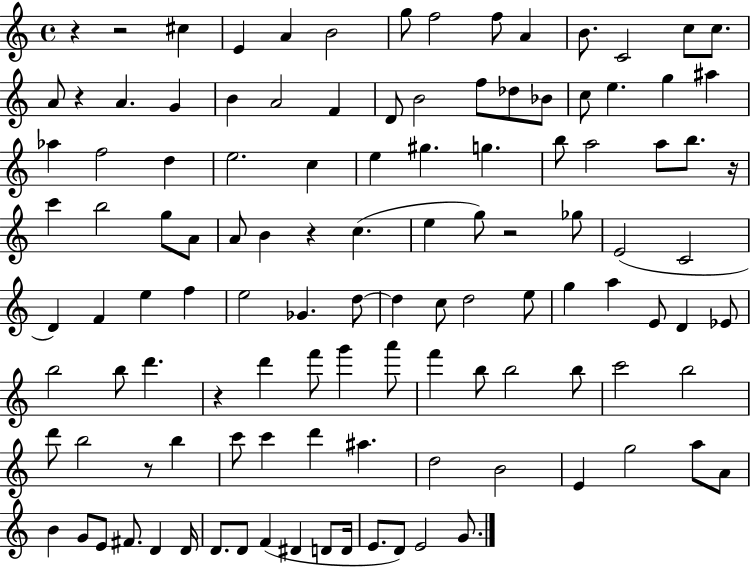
R/q R/h C#5/q E4/q A4/q B4/h G5/e F5/h F5/e A4/q B4/e. C4/h C5/e C5/e. A4/e R/q A4/q. G4/q B4/q A4/h F4/q D4/e B4/h F5/e Db5/e Bb4/e C5/e E5/q. G5/q A#5/q Ab5/q F5/h D5/q E5/h. C5/q E5/q G#5/q. G5/q. B5/e A5/h A5/e B5/e. R/s C6/q B5/h G5/e A4/e A4/e B4/q R/q C5/q. E5/q G5/e R/h Gb5/e E4/h C4/h D4/q F4/q E5/q F5/q E5/h Gb4/q. D5/e D5/q C5/e D5/h E5/e G5/q A5/q E4/e D4/q Eb4/e B5/h B5/e D6/q. R/q D6/q F6/e G6/q A6/e F6/q B5/e B5/h B5/e C6/h B5/h D6/e B5/h R/e B5/q C6/e C6/q D6/q A#5/q. D5/h B4/h E4/q G5/h A5/e A4/e B4/q G4/e E4/e F#4/e. D4/q D4/s D4/e. D4/e F4/q D#4/q D4/e D4/s E4/e. D4/e E4/h G4/e.